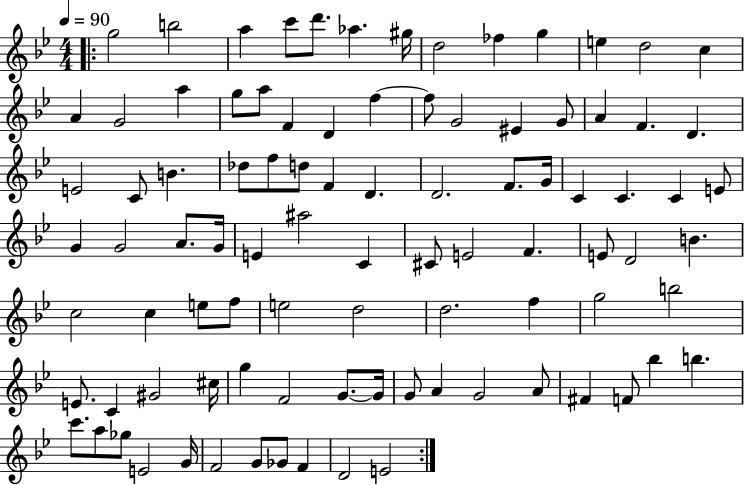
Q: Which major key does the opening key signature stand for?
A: Bb major